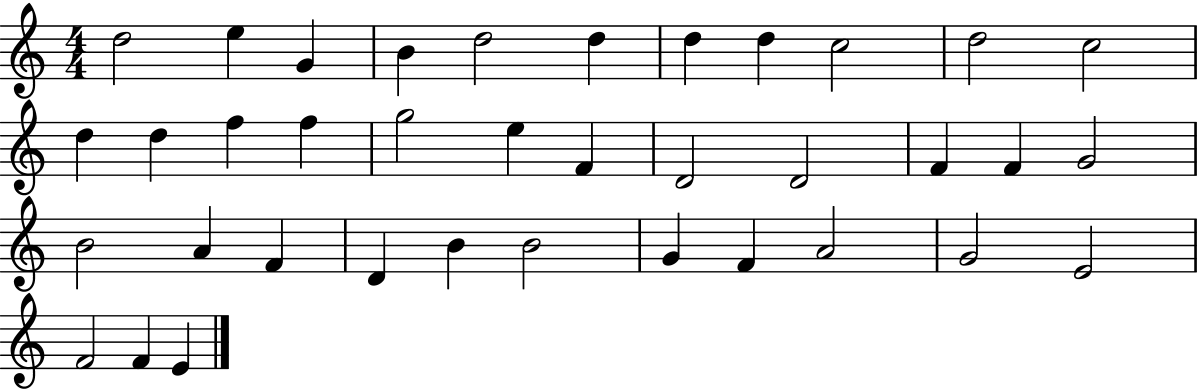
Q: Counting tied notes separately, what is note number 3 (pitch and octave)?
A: G4